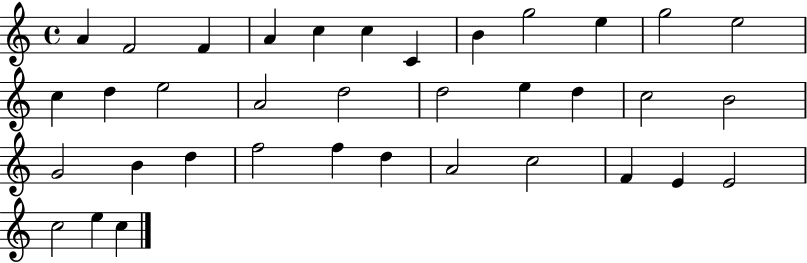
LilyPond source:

{
  \clef treble
  \time 4/4
  \defaultTimeSignature
  \key c \major
  a'4 f'2 f'4 | a'4 c''4 c''4 c'4 | b'4 g''2 e''4 | g''2 e''2 | \break c''4 d''4 e''2 | a'2 d''2 | d''2 e''4 d''4 | c''2 b'2 | \break g'2 b'4 d''4 | f''2 f''4 d''4 | a'2 c''2 | f'4 e'4 e'2 | \break c''2 e''4 c''4 | \bar "|."
}